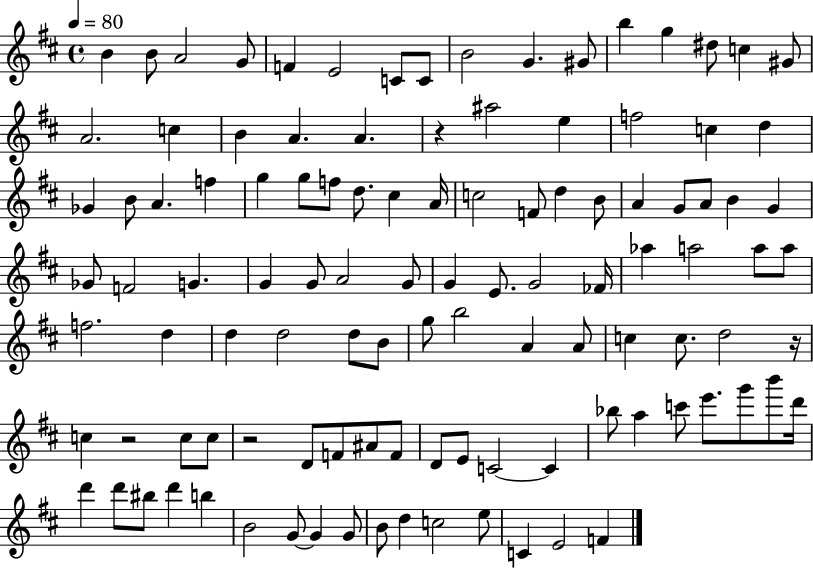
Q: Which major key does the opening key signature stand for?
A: D major